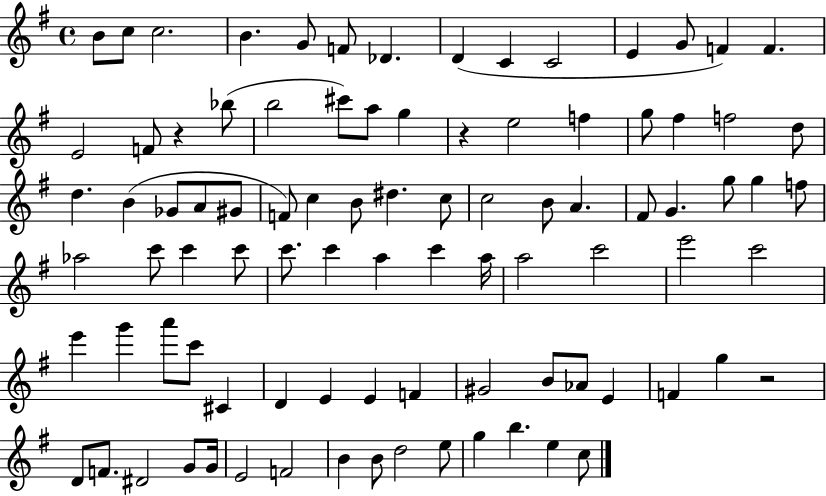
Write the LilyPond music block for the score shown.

{
  \clef treble
  \time 4/4
  \defaultTimeSignature
  \key g \major
  b'8 c''8 c''2. | b'4. g'8 f'8 des'4. | d'4( c'4 c'2 | e'4 g'8 f'4) f'4. | \break e'2 f'8 r4 bes''8( | b''2 cis'''8) a''8 g''4 | r4 e''2 f''4 | g''8 fis''4 f''2 d''8 | \break d''4. b'4( ges'8 a'8 gis'8 | f'8) c''4 b'8 dis''4. c''8 | c''2 b'8 a'4. | fis'8 g'4. g''8 g''4 f''8 | \break aes''2 c'''8 c'''4 c'''8 | c'''8. c'''4 a''4 c'''4 a''16 | a''2 c'''2 | e'''2 c'''2 | \break e'''4 g'''4 a'''8 c'''8 cis'4 | d'4 e'4 e'4 f'4 | gis'2 b'8 aes'8 e'4 | f'4 g''4 r2 | \break d'8 f'8. dis'2 g'8 g'16 | e'2 f'2 | b'4 b'8 d''2 e''8 | g''4 b''4. e''4 c''8 | \break \bar "|."
}